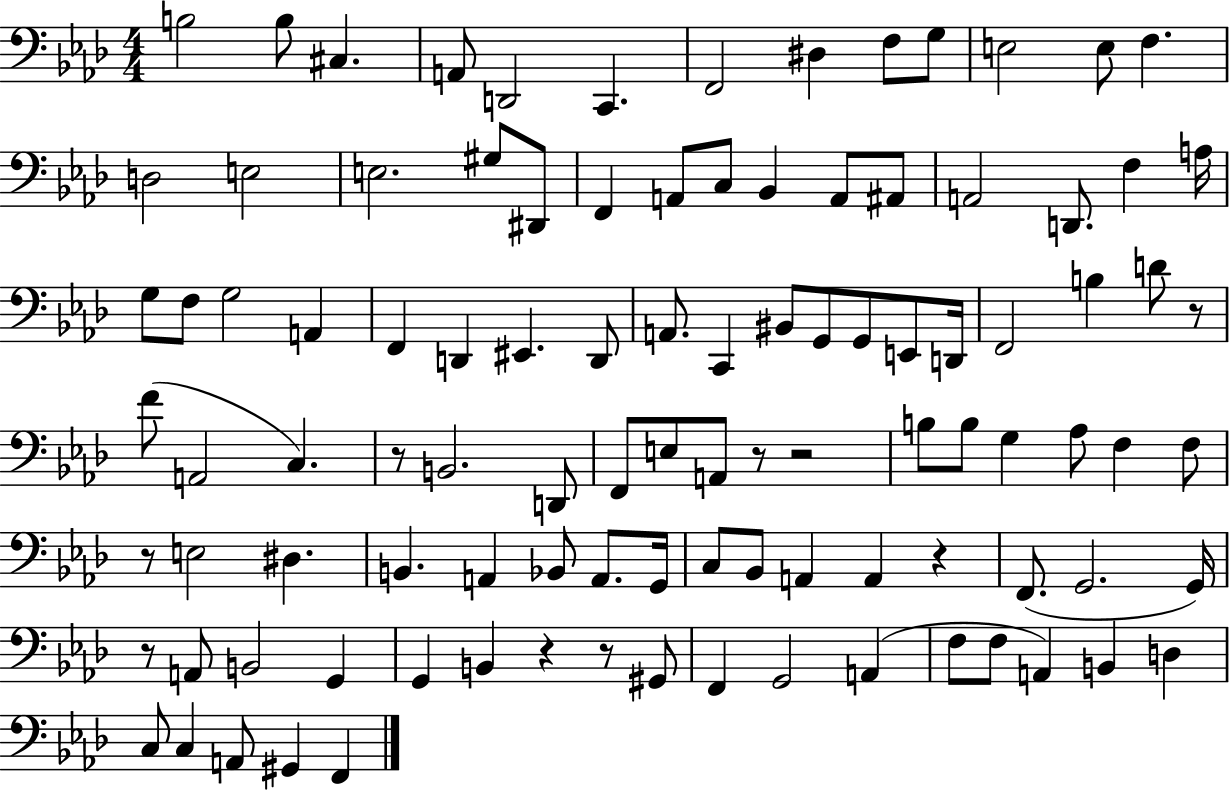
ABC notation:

X:1
T:
M:4/4
L:1/8
K:Ab clef=bass
=B,4 =B, ^C,3 | =A,, =D,,4 C,,3 | F,,4 ^D,2 F, G, | =E,4 =E, F,3 |
=D,4 =E,4 | =E,6 ^G, ^D,, | F,,2 =A,, C, B,,2 =A,, ^A,, | =A,,4 =D,,3/2 F,2 =A,/2 |
G, F, G,4 =A,,2 | F,,2 =D,,2 ^E,,3 =D,, | =A,,3/2 C,,2 ^B,, G,, G,, =E,, =D,,/2 | F,,4 =B,2 =D z |
(F =A,,4 C,3) | z =B,,6 =D,, | F,, =E, =A,, z z4 | =B, =B, G,2 A, F,2 F, |
z =E,4 ^D,3 | =B,,3 =A,,2 _B,, =A,,3/2 G,,/2 | C, B,, =A,,2 =A,,2 z2 | (F,,3/2 G,,6 G,,/2) |
z =A,, =B,,4 G,,2 | G,,2 =B,,2 z2 z ^G,, | F,,2 G,,4 (=A,,2 | F, F, =A,,2) =B,,2 =D,2 |
C, C,2 =A,, ^G,,2 F,,2 |]